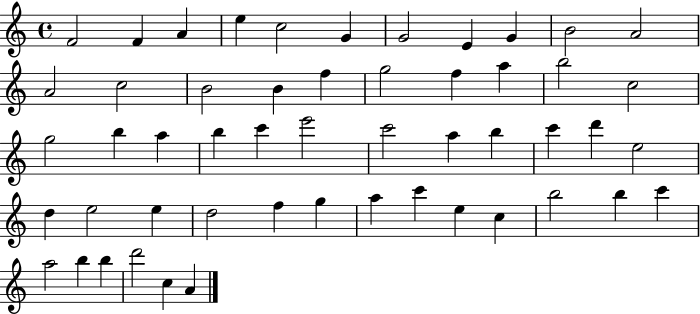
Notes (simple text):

F4/h F4/q A4/q E5/q C5/h G4/q G4/h E4/q G4/q B4/h A4/h A4/h C5/h B4/h B4/q F5/q G5/h F5/q A5/q B5/h C5/h G5/h B5/q A5/q B5/q C6/q E6/h C6/h A5/q B5/q C6/q D6/q E5/h D5/q E5/h E5/q D5/h F5/q G5/q A5/q C6/q E5/q C5/q B5/h B5/q C6/q A5/h B5/q B5/q D6/h C5/q A4/q